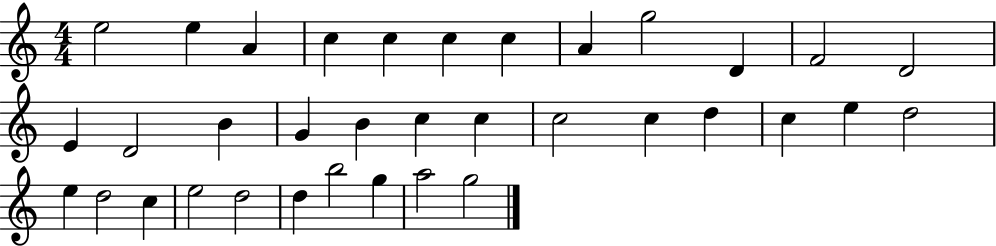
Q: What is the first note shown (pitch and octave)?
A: E5